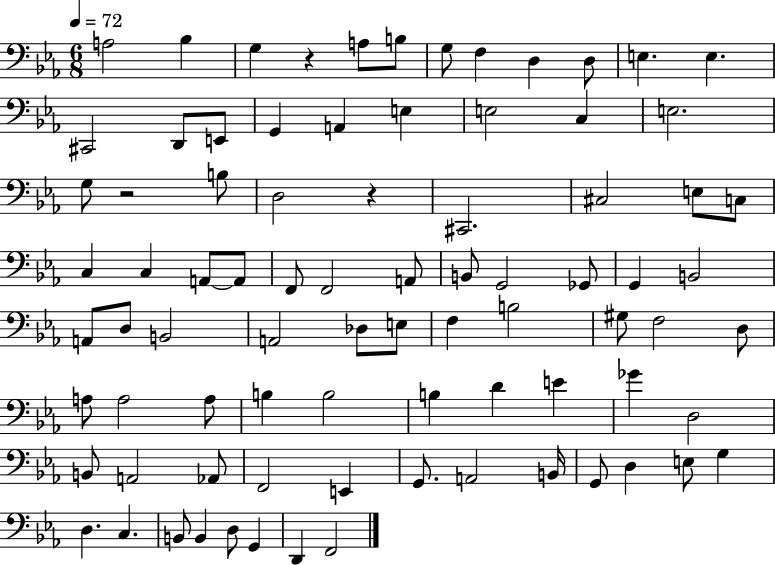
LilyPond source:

{
  \clef bass
  \numericTimeSignature
  \time 6/8
  \key ees \major
  \tempo 4 = 72
  a2 bes4 | g4 r4 a8 b8 | g8 f4 d4 d8 | e4. e4. | \break cis,2 d,8 e,8 | g,4 a,4 e4 | e2 c4 | e2. | \break g8 r2 b8 | d2 r4 | cis,2. | cis2 e8 c8 | \break c4 c4 a,8~ a,8 | f,8 f,2 a,8 | b,8 g,2 ges,8 | g,4 b,2 | \break a,8 d8 b,2 | a,2 des8 e8 | f4 b2 | gis8 f2 d8 | \break a8 a2 a8 | b4 b2 | b4 d'4 e'4 | ges'4 d2 | \break b,8 a,2 aes,8 | f,2 e,4 | g,8. a,2 b,16 | g,8 d4 e8 g4 | \break d4. c4. | b,8 b,4 d8 g,4 | d,4 f,2 | \bar "|."
}